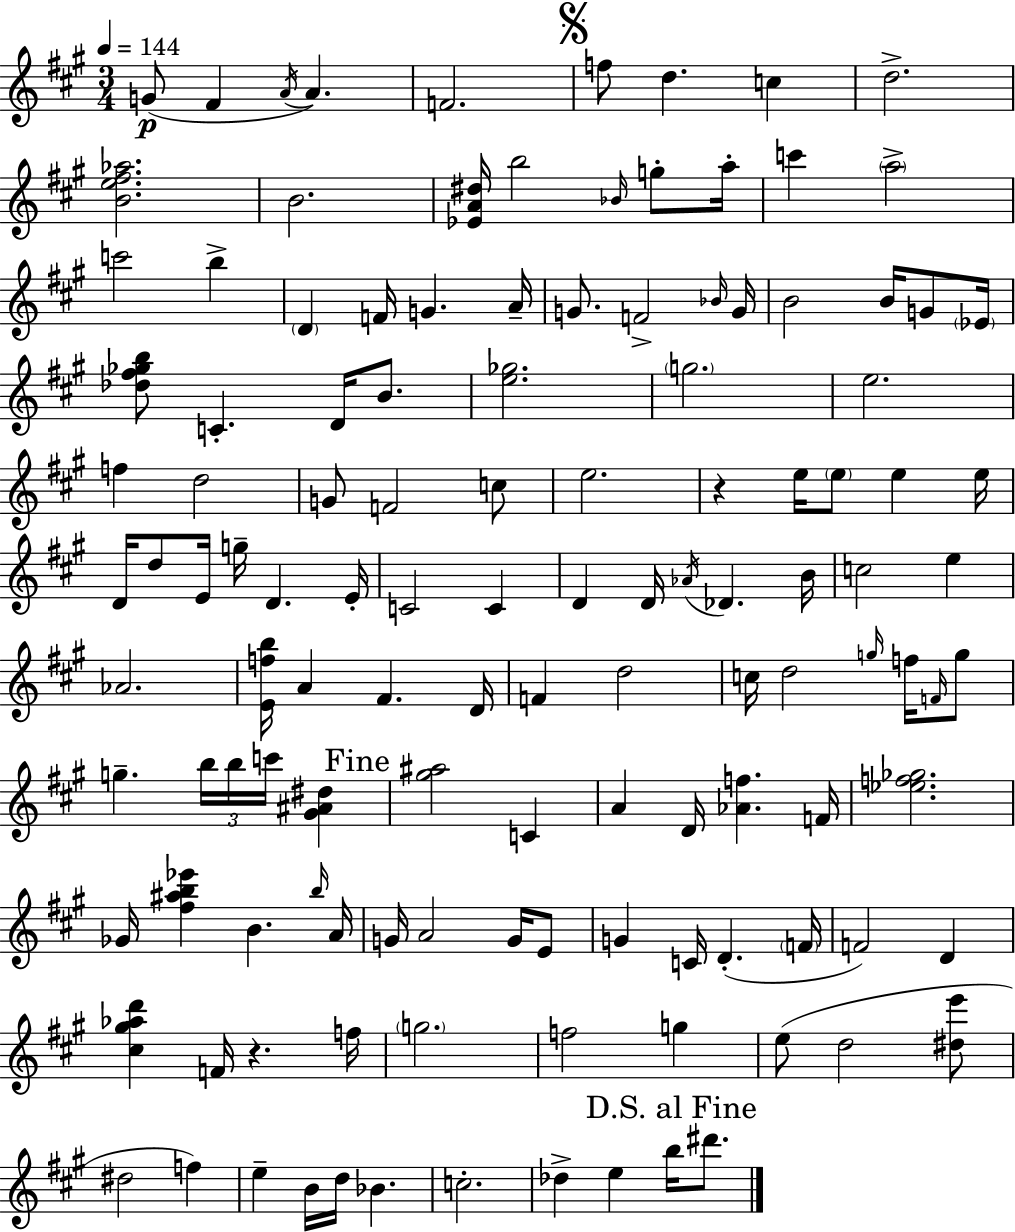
G4/e F#4/q {A4/s} A4/q. F4/h. F5/e D5/q. C5/q D5/h. [B4,E5,F#5,Ab5]/h. B4/h. [Eb4,A4,D#5]/s B5/h {Bb4/s} G5/e A5/s C6/q A5/h C6/h B5/q D4/q F4/s G4/q. A4/s G4/e. F4/h {Bb4/s} G4/s B4/h B4/s G4/e Eb4/s [Db5,F#5,Gb5,B5]/e C4/q. D4/s B4/e. [E5,Gb5]/h. G5/h. E5/h. F5/q D5/h G4/e F4/h C5/e E5/h. R/q E5/s E5/e E5/q E5/s D4/s D5/e E4/s G5/s D4/q. E4/s C4/h C4/q D4/q D4/s {Ab4/s} Db4/q. B4/s C5/h E5/q Ab4/h. [E4,F5,B5]/s A4/q F#4/q. D4/s F4/q D5/h C5/s D5/h {G5/s} F5/s {F4/s} G5/e G5/q. 3(B5/s B5/s C6/s) [G#4,A#4,D#5]/q [G#5,A#5]/h C4/q A4/q D4/s [Ab4,F5]/q. F4/s [Eb5,F5,Gb5]/h. Gb4/s [F#5,A#5,B5,Eb6]/q B4/q. {B5/s} A4/s G4/s A4/h G4/s E4/e G4/q C4/s D4/q. F4/s F4/h D4/q [C#5,G#5,Ab5,D6]/q F4/s R/q. F5/s G5/h. F5/h G5/q E5/e D5/h [D#5,E6]/e D#5/h F5/q E5/q B4/s D5/s Bb4/q. C5/h. Db5/q E5/q B5/s D#6/e.